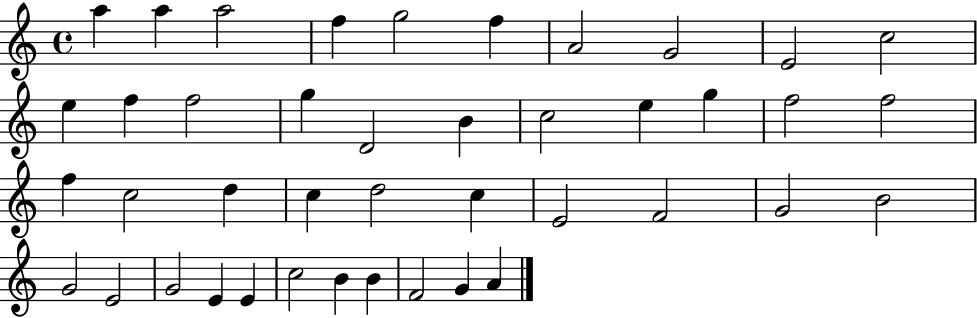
X:1
T:
M:C
L:1/8
K:C
a2 a2 a4 | f2 g4 f2 | A4 G4 | E4 c4 |
e2 f2 f4 | g2 D4 B2 | c4 e2 g2 | f4 f4 |
f2 c4 d2 | c2 d4 c2 | E4 F4 | G4 B4 |
G4 E4 | G4 E2 E2 | c4 B2 B2 | F4 G2 A2 |]